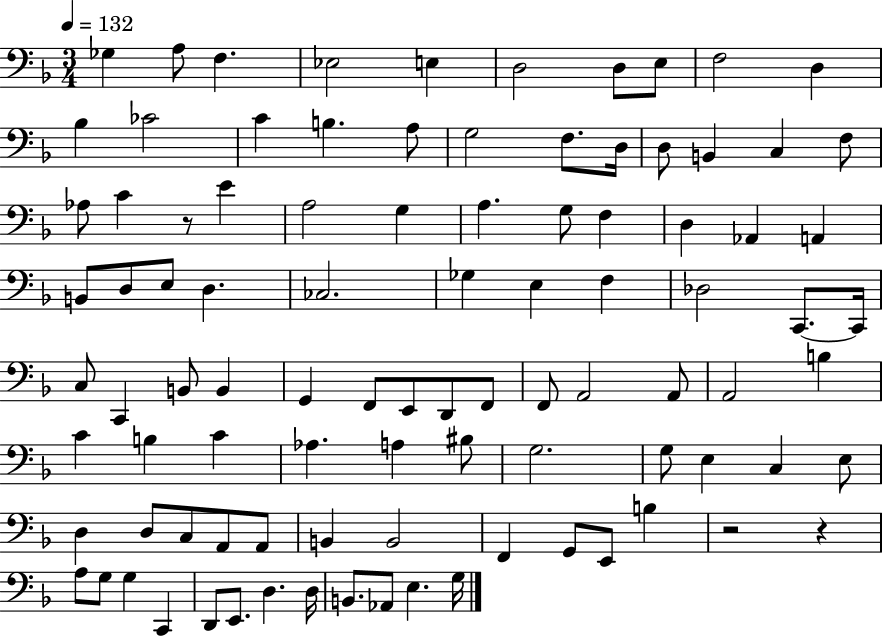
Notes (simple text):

Gb3/q A3/e F3/q. Eb3/h E3/q D3/h D3/e E3/e F3/h D3/q Bb3/q Cb4/h C4/q B3/q. A3/e G3/h F3/e. D3/s D3/e B2/q C3/q F3/e Ab3/e C4/q R/e E4/q A3/h G3/q A3/q. G3/e F3/q D3/q Ab2/q A2/q B2/e D3/e E3/e D3/q. Cb3/h. Gb3/q E3/q F3/q Db3/h C2/e. C2/s C3/e C2/q B2/e B2/q G2/q F2/e E2/e D2/e F2/e F2/e A2/h A2/e A2/h B3/q C4/q B3/q C4/q Ab3/q. A3/q B#3/e G3/h. G3/e E3/q C3/q E3/e D3/q D3/e C3/e A2/e A2/e B2/q B2/h F2/q G2/e E2/e B3/q R/h R/q A3/e G3/e G3/q C2/q D2/e E2/e. D3/q. D3/s B2/e. Ab2/e E3/q. G3/s